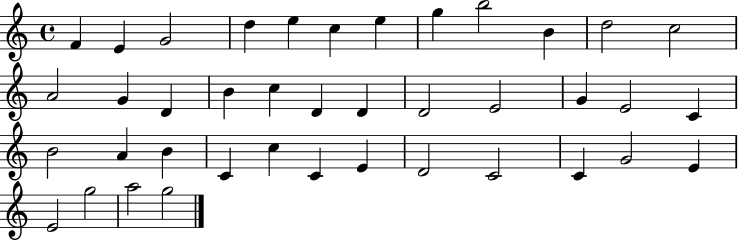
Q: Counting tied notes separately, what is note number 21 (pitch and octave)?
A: E4